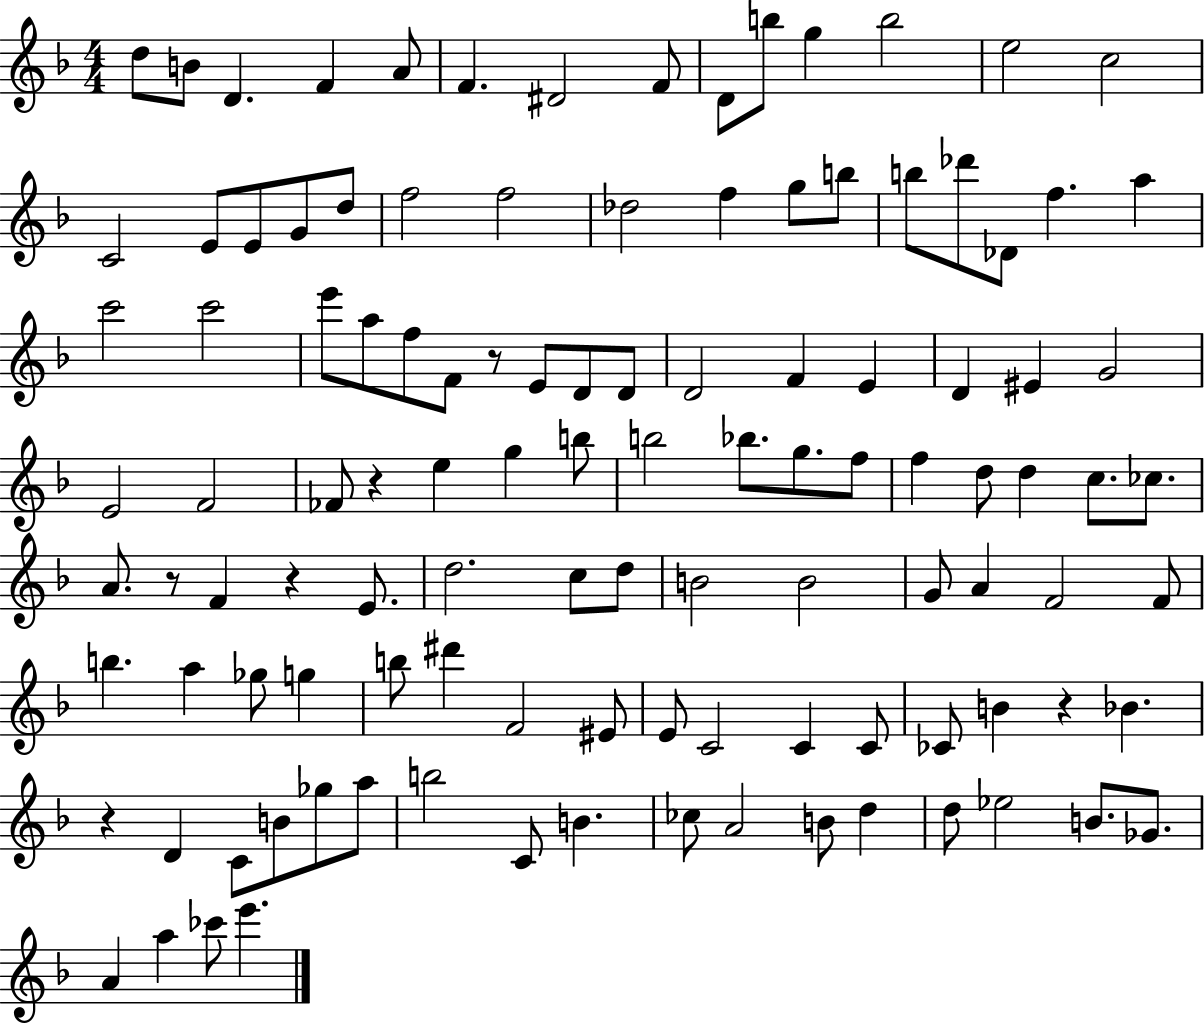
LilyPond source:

{
  \clef treble
  \numericTimeSignature
  \time 4/4
  \key f \major
  d''8 b'8 d'4. f'4 a'8 | f'4. dis'2 f'8 | d'8 b''8 g''4 b''2 | e''2 c''2 | \break c'2 e'8 e'8 g'8 d''8 | f''2 f''2 | des''2 f''4 g''8 b''8 | b''8 des'''8 des'8 f''4. a''4 | \break c'''2 c'''2 | e'''8 a''8 f''8 f'8 r8 e'8 d'8 d'8 | d'2 f'4 e'4 | d'4 eis'4 g'2 | \break e'2 f'2 | fes'8 r4 e''4 g''4 b''8 | b''2 bes''8. g''8. f''8 | f''4 d''8 d''4 c''8. ces''8. | \break a'8. r8 f'4 r4 e'8. | d''2. c''8 d''8 | b'2 b'2 | g'8 a'4 f'2 f'8 | \break b''4. a''4 ges''8 g''4 | b''8 dis'''4 f'2 eis'8 | e'8 c'2 c'4 c'8 | ces'8 b'4 r4 bes'4. | \break r4 d'4 c'8 b'8 ges''8 a''8 | b''2 c'8 b'4. | ces''8 a'2 b'8 d''4 | d''8 ees''2 b'8. ges'8. | \break a'4 a''4 ces'''8 e'''4. | \bar "|."
}